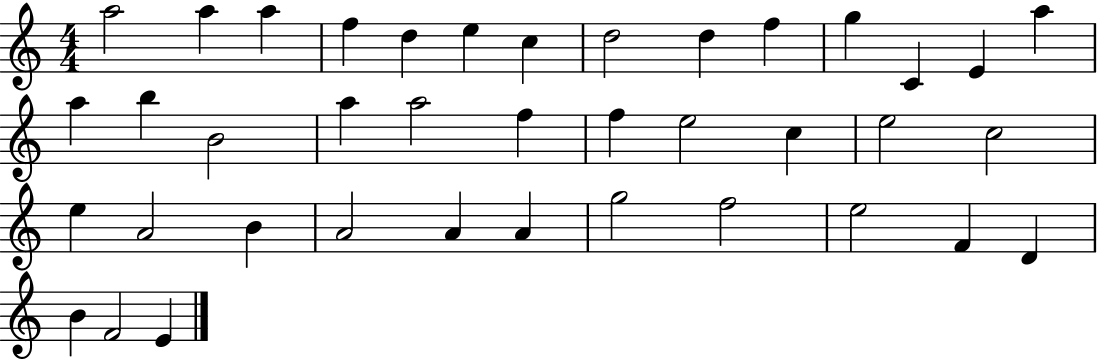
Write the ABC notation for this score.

X:1
T:
M:4/4
L:1/8
K:C
a4 a2 a2 | f2 d2 e2 c2 | d4 d2 f2 | g2 C2 E2 a2 |
a2 b2 B4 | a2 a4 f2 | f2 e4 c2 | e4 c4 |
e2 A4 B2 | A4 A2 A2 | g4 f4 | e4 F2 D2 |
B2 F4 E2 |]